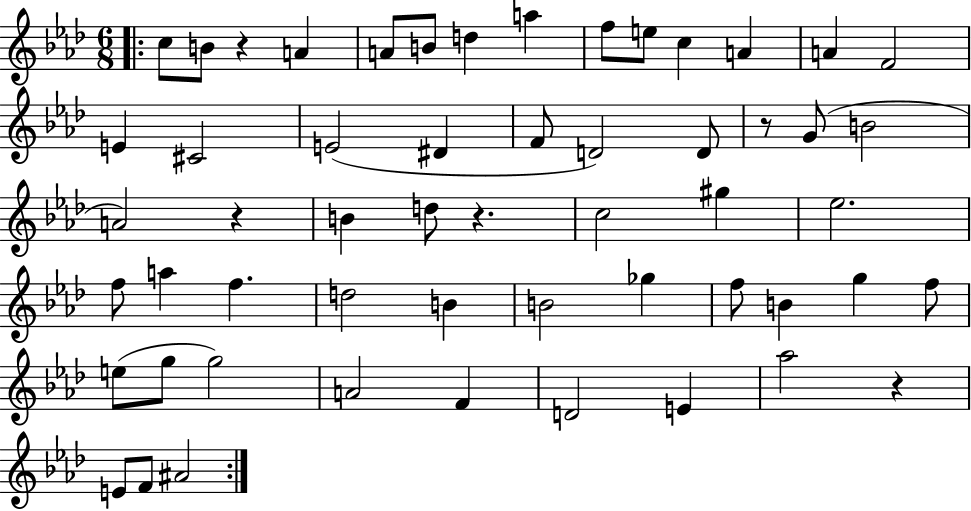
X:1
T:
M:6/8
L:1/8
K:Ab
|: c =B z2 =A2 | =A =B =d2 =a2 | f =e c2 =A2 | =A2 F4 |
=E2 ^C4 | (=E4 ^D2 | F =D4) =D | z (G =B4 |
=A4) z2 | =B2 =d z3 | c4 ^g2 | e6 |
f =a2 f3 | =d4 =B2 | =B4 _g2 | f =B2 g2 f |
(=e g g4) | =A4 F2 | =D4 =E2 | a4 z2 |
=E F ^A4 :|